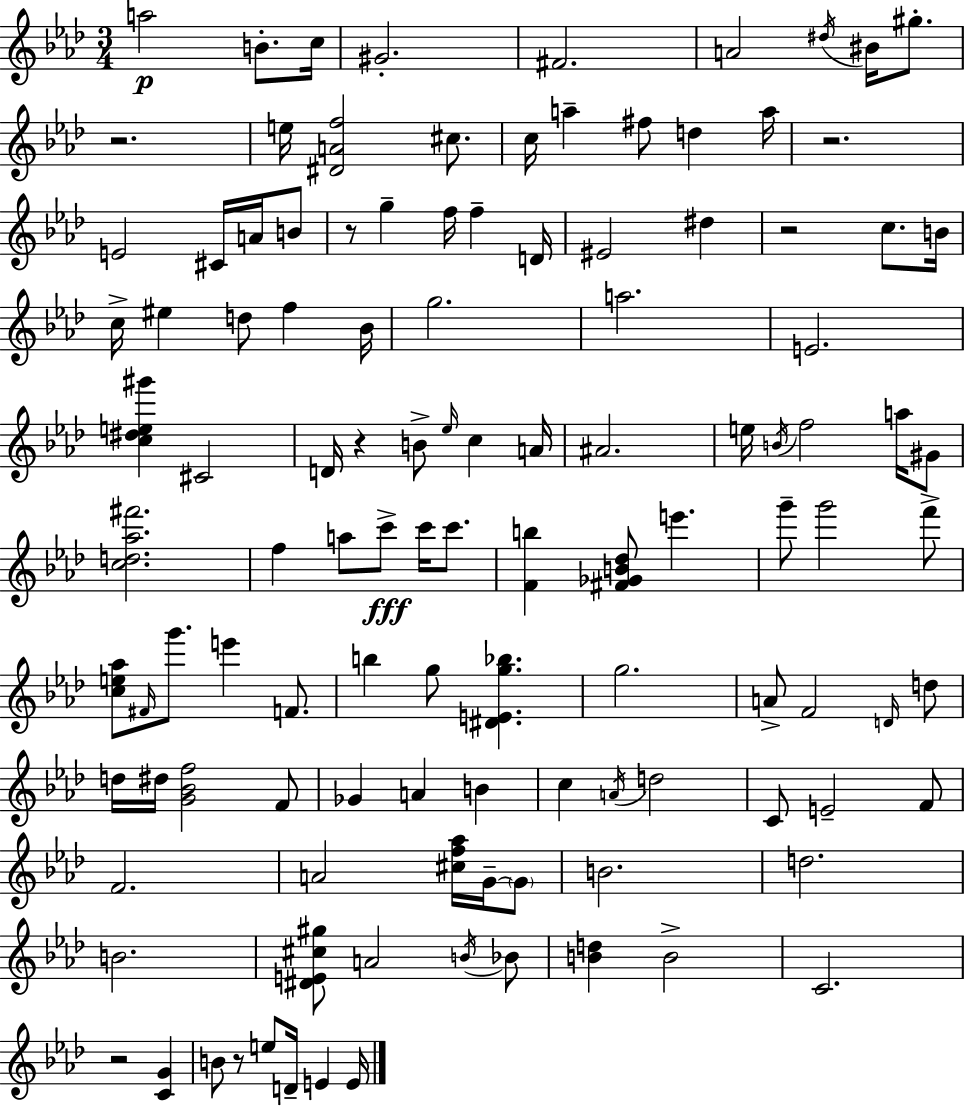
X:1
T:
M:3/4
L:1/8
K:Fm
!p!=a4 .=B3/2 c/2 | .^G6 | ^F6 | =A4 {/^d/2} ^B/2 .^g3/2 |
z6 | =e/2 [^D=Af]4 ^c3/2 | c/2 !tenuto!=a2 ^f =d2 =a/2 | z6 |
=E4 ^C/2 =A/2 =B | z !tenuto!g2 f/2 !tenuto!f2 =D/2 | ^E4 ^d2 | z4 c3/2 =B/2 |
!accent!c/2 ^e2 =d f2 B/2 | g6 | =a6 | =E6 |
[c^d=e^g']2 ^C4 | =D/2 z2 !accent!=B {e/2} c2 =A/2 | ^A6 | =e/2 {/=B/2} f4 =a/2 ^G |
[c=da^f']6 | f2 =a !fff!!accent!c' c'/2 c'3/2 | [F=b]2 [^F_G=Bd] =e'3 | !tenuto!g' g'4 !accent!f' |
[c=ea] {^F/2} g'3/2 =e'2 =F3/2 | =b2 g [^D=Eg_b]3 | g6 | !accent!=A F4 {=D/2} =d |
=d/2 ^d/2 [GBf]4 F | _G2 =A2 =B2 | c2 {/=A/2} =d4 | C !tenuto!=E4 F |
F6 | =A4 [^cf_a]/2 !tenuto!G/2- G | =B6 | =d6 |
=B6 | [^D=E^c^g] =A4 {/=B/2} _B | [=B=d]2 !accent!=B4 | C6 |
z4 [CG]2 | =B z =e !tenuto!=D/2 =E2 =E/2 |]